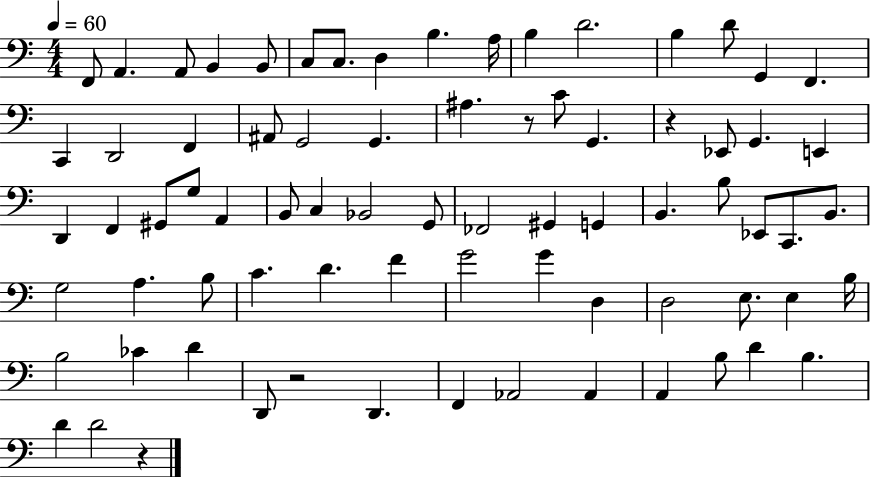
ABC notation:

X:1
T:
M:4/4
L:1/8
Q:1/4=60
K:C clef=bass
F,, A,,3 A,, B,,2 B,, | C, C,3/2 D,2 B,3 A,/2 | B,2 D6 | B,2 D G,,2 F,,3 |
C,,2 D,,4 F,,2 | ^A,, G,,4 G,,3 | ^A,3 z C G,,3 | z2 _E,, G,,3 =E,,2 |
D,,2 F,,2 ^G,, =G, A,,2 | B,, C,2 _B,,4 G,, | _F,,4 ^G,,2 =G,,2 | B,,3 B, _E,, C,,3/2 B,,3/2 |
G,4 A,3 B, | C3 D3 F2 | G4 G2 D,2 | D,4 E,3/2 E,2 B,/2 |
B,4 _C2 D2 | D,, z4 D,,3 | F,,2 _A,,4 _A,,2 | A,,2 B, D2 B,3 |
D2 D4 z2 |]